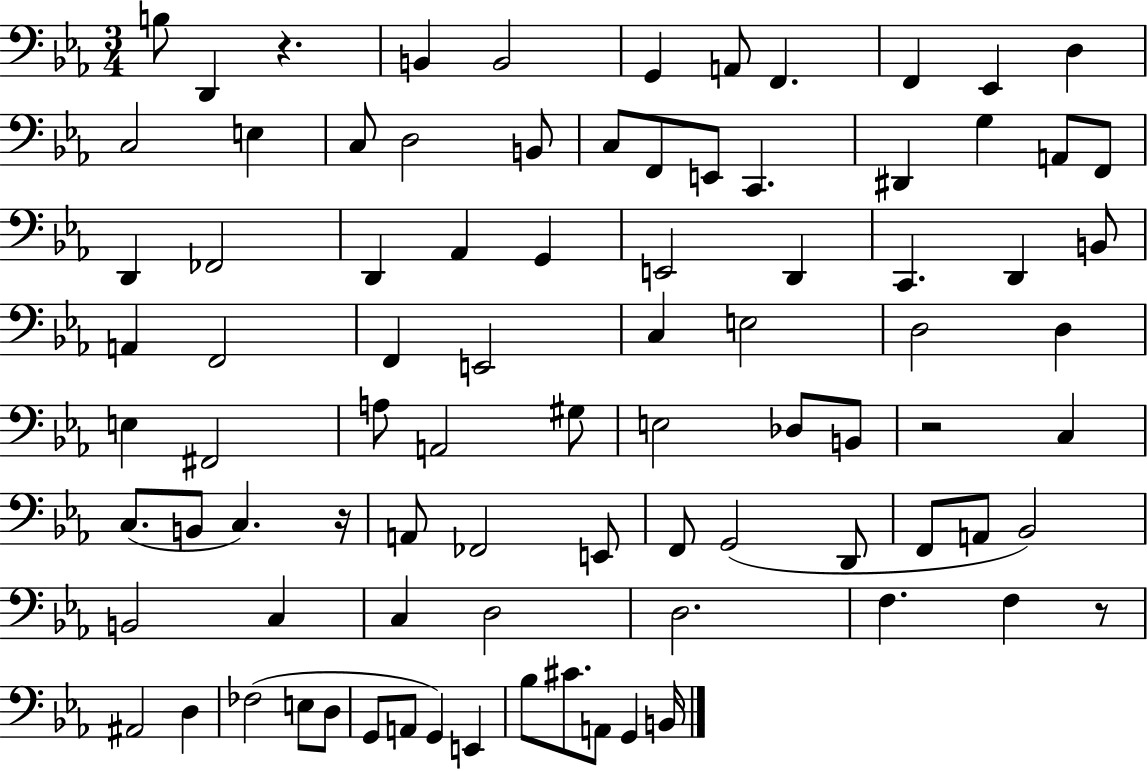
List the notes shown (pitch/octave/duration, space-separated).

B3/e D2/q R/q. B2/q B2/h G2/q A2/e F2/q. F2/q Eb2/q D3/q C3/h E3/q C3/e D3/h B2/e C3/e F2/e E2/e C2/q. D#2/q G3/q A2/e F2/e D2/q Fb2/h D2/q Ab2/q G2/q E2/h D2/q C2/q. D2/q B2/e A2/q F2/h F2/q E2/h C3/q E3/h D3/h D3/q E3/q F#2/h A3/e A2/h G#3/e E3/h Db3/e B2/e R/h C3/q C3/e. B2/e C3/q. R/s A2/e Fb2/h E2/e F2/e G2/h D2/e F2/e A2/e Bb2/h B2/h C3/q C3/q D3/h D3/h. F3/q. F3/q R/e A#2/h D3/q Fb3/h E3/e D3/e G2/e A2/e G2/q E2/q Bb3/e C#4/e. A2/e G2/q B2/s